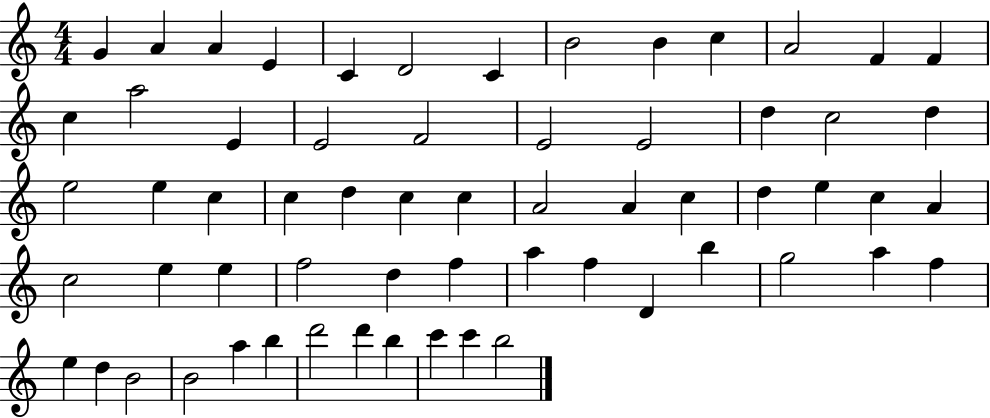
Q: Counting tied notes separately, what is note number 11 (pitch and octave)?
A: A4